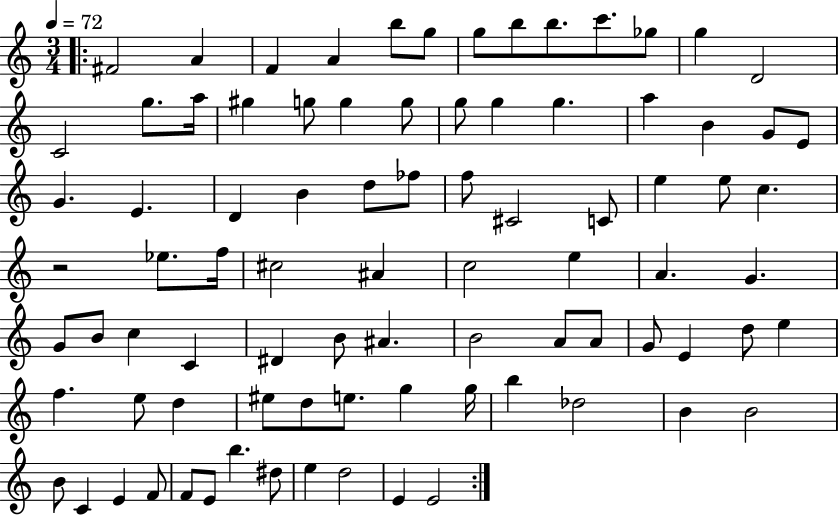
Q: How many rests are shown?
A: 1